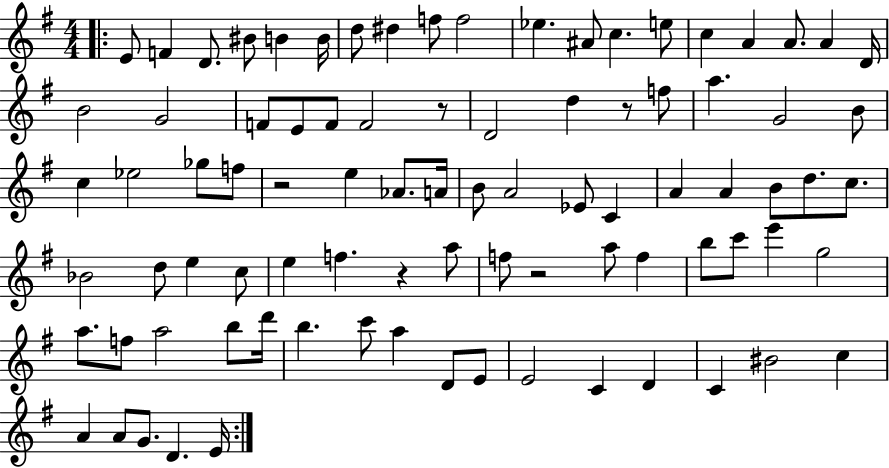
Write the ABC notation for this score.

X:1
T:
M:4/4
L:1/8
K:G
|: E =F2 D3/2 ^B =B2 =B/2 | d ^d2 =f =f4 | _e3 ^A c3 =e | c2 A2 A3/2 A2 D/2 |
B4 G4 | =F E =F =F4 z | D4 d2 z =f | a3 G4 B |
c2 _e4 _g =f | z4 e2 _A3/2 =A/2 | B A4 _E C2 | A2 A2 B d3/2 c3/2 |
_B4 d e2 c | e2 =f3 z2 a | =f z4 a =f2 | b c' e'2 g4 |
a3/2 =f a4 b d'/2 | b3 c' a2 D E | E4 C2 D2 | C2 ^B4 c2 |
A2 A G3/2 D3 E/2 :|